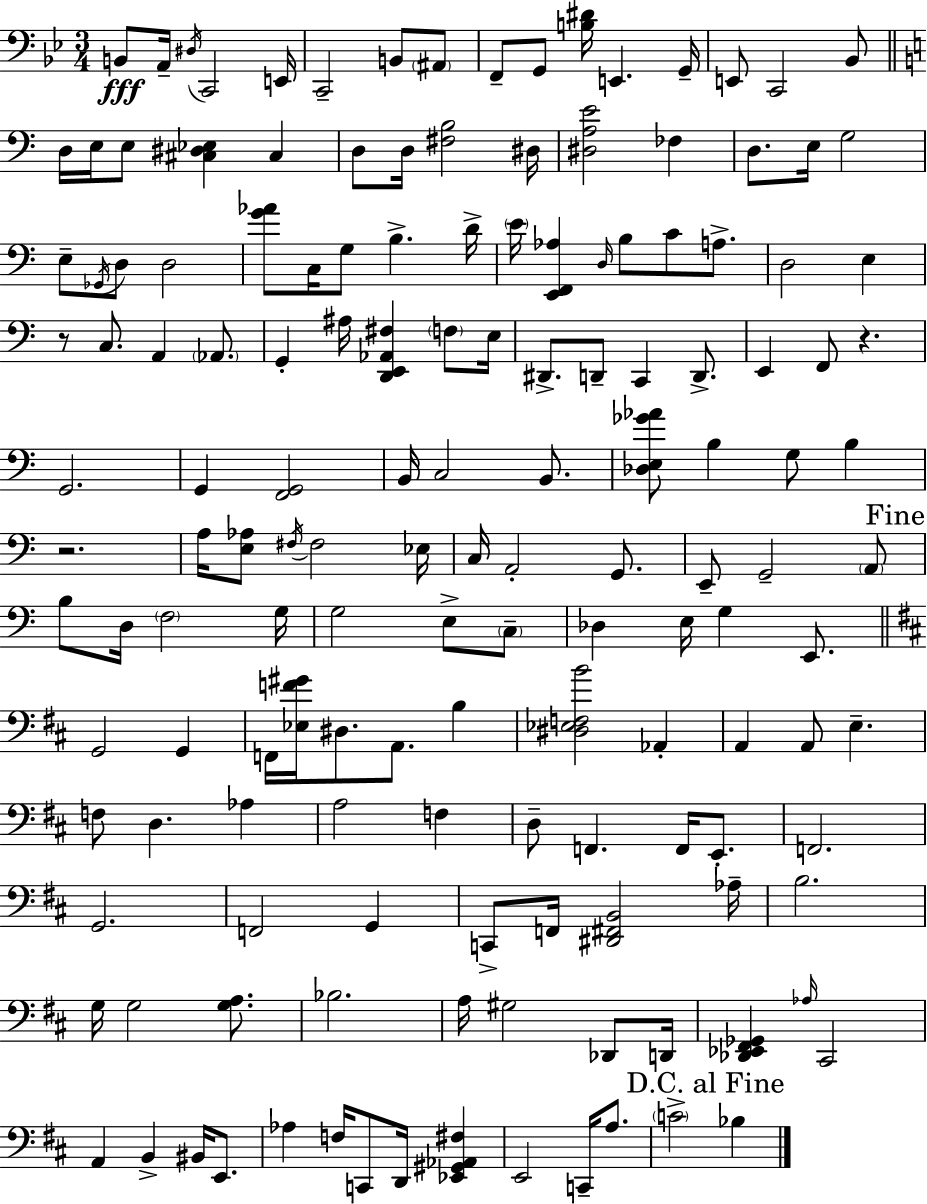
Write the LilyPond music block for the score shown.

{
  \clef bass
  \numericTimeSignature
  \time 3/4
  \key bes \major
  b,8\fff a,16-- \acciaccatura { dis16 } c,2 e,16 | c,2-- b,8 \parenthesize ais,8 | f,8-- g,8 <b dis'>16 e,4. g,16-- | e,8 c,2 bes,8 | \break \bar "||" \break \key c \major d16 e16 e8 <cis dis ees>4 cis4 | d8 d16 <fis b>2 dis16 | <dis a e'>2 fes4 | d8. e16 g2 | \break e8-- \acciaccatura { ges,16 } d8 d2 | <g' aes'>8 c16 g8 b4.-> d'16-> | \parenthesize e'16 <e, f, aes>4 \grace { d16 } b8 c'8 a8.-> | d2 e4 | \break r8 c8. a,4 \parenthesize aes,8. | g,4-. ais16 <d, e, aes, fis>4 \parenthesize f8 e16 | dis,8.-> d,8-- c,4 d,8.-> | e,4 f,8 r4. | \break g,2. | g,4 <f, g,>2 | b,16 c2 b,8. | <des e ges' aes'>8 b4 g8 b4 | \break r2. | a16 <e aes>8 \acciaccatura { fis16 } fis2 ees16 | c16 a,2-. g,8. | e,8-- g,2-- \parenthesize a,8 | \break \once \override Score.RehearsalMark.break-visibility = #begin-of-line-invisible \once \override Score.RehearsalMark.self-alignment-X = #RIGHT \mark "Fine" b8 d16 \parenthesize f2 g16 | g2 e8-> \parenthesize c8-- | des4 e16 g4 e,8. | \bar "||" \break \key d \major g,2 g,4 | f,16 <ees f' gis'>16 dis8. a,8. b4 | <dis ees f b'>2 aes,4-. | a,4 a,8 e4.-- | \break f8 d4. aes4 | a2 f4 | d8-- f,4. f,16 e,8.-. | f,2. | \break g,2. | f,2 g,4 | c,8-> f,16 <dis, fis, b,>2 aes16-- | b2. | \break g16 g2 <g a>8. | bes2. | a16 gis2 des,8 d,16 | <des, ees, fis, ges,>4 \grace { aes16 } cis,2 | \break a,4 b,4-> bis,16 e,8. | aes4 f16 c,8 d,16 <ees, gis, aes, fis>4 | e,2 c,16-- a8. | \parenthesize c'2-> bes4 | \break \once \override Score.RehearsalMark.break-visibility = #begin-of-line-invisible \once \override Score.RehearsalMark.self-alignment-X = #RIGHT \mark "D.C. al Fine" \bar "|."
}